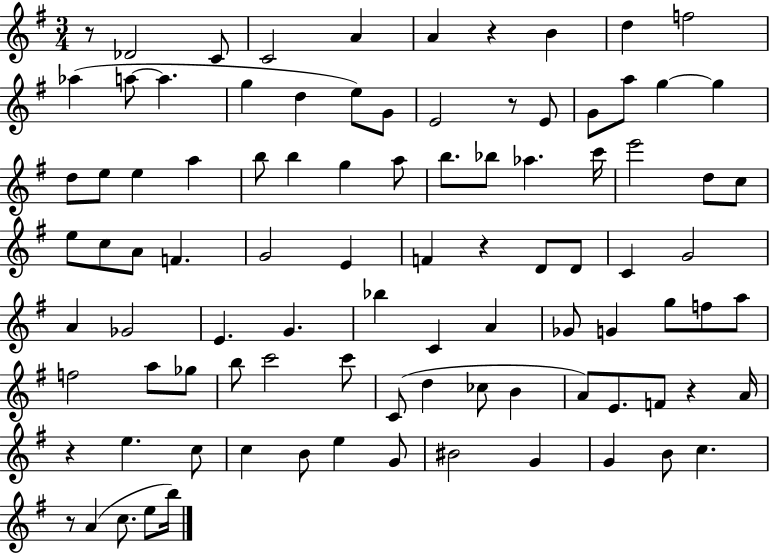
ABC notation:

X:1
T:
M:3/4
L:1/8
K:G
z _D4 C | C4 A2 | A2 z2 B2 | d2 =f4 |
(_a2 =a- =a3 | g2 d2 e) G | E4 z E | G a g2- g2 |
d e e2 a2 | b b2 g2 a | b3/2 _b _a3 c'/2 | e'4 d c |
e c A =F3 | G4 E2 | =F2 z2 D D | C2 G4 |
A2 _G4 | E3 G3 | _b2 C2 A2 | _G =G2 =g =f a |
=f4 a _g | b c'4 c' | (C d2 _c B2 | A) E3/2 =F z2 A/2 |
z2 e3 c | c2 B e2 G | ^B4 G2 | G2 B c3 |
z (A2 c3/2 e b/2) |]